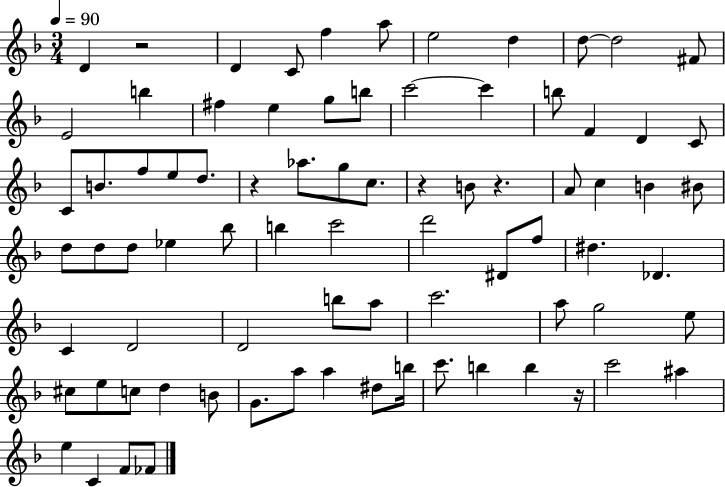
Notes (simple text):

D4/q R/h D4/q C4/e F5/q A5/e E5/h D5/q D5/e D5/h F#4/e E4/h B5/q F#5/q E5/q G5/e B5/e C6/h C6/q B5/e F4/q D4/q C4/e C4/e B4/e. F5/e E5/e D5/e. R/q Ab5/e. G5/e C5/e. R/q B4/e R/q. A4/e C5/q B4/q B#4/e D5/e D5/e D5/e Eb5/q Bb5/e B5/q C6/h D6/h D#4/e F5/e D#5/q. Db4/q. C4/q D4/h D4/h B5/e A5/e C6/h. A5/e G5/h E5/e C#5/e E5/e C5/e D5/q B4/e G4/e. A5/e A5/q D#5/e B5/s C6/e. B5/q B5/q R/s C6/h A#5/q E5/q C4/q F4/e Fb4/e